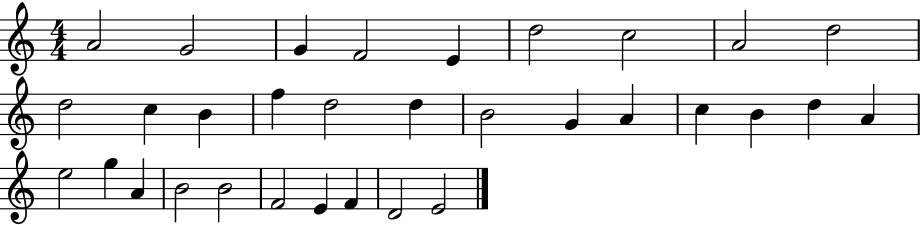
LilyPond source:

{
  \clef treble
  \numericTimeSignature
  \time 4/4
  \key c \major
  a'2 g'2 | g'4 f'2 e'4 | d''2 c''2 | a'2 d''2 | \break d''2 c''4 b'4 | f''4 d''2 d''4 | b'2 g'4 a'4 | c''4 b'4 d''4 a'4 | \break e''2 g''4 a'4 | b'2 b'2 | f'2 e'4 f'4 | d'2 e'2 | \break \bar "|."
}